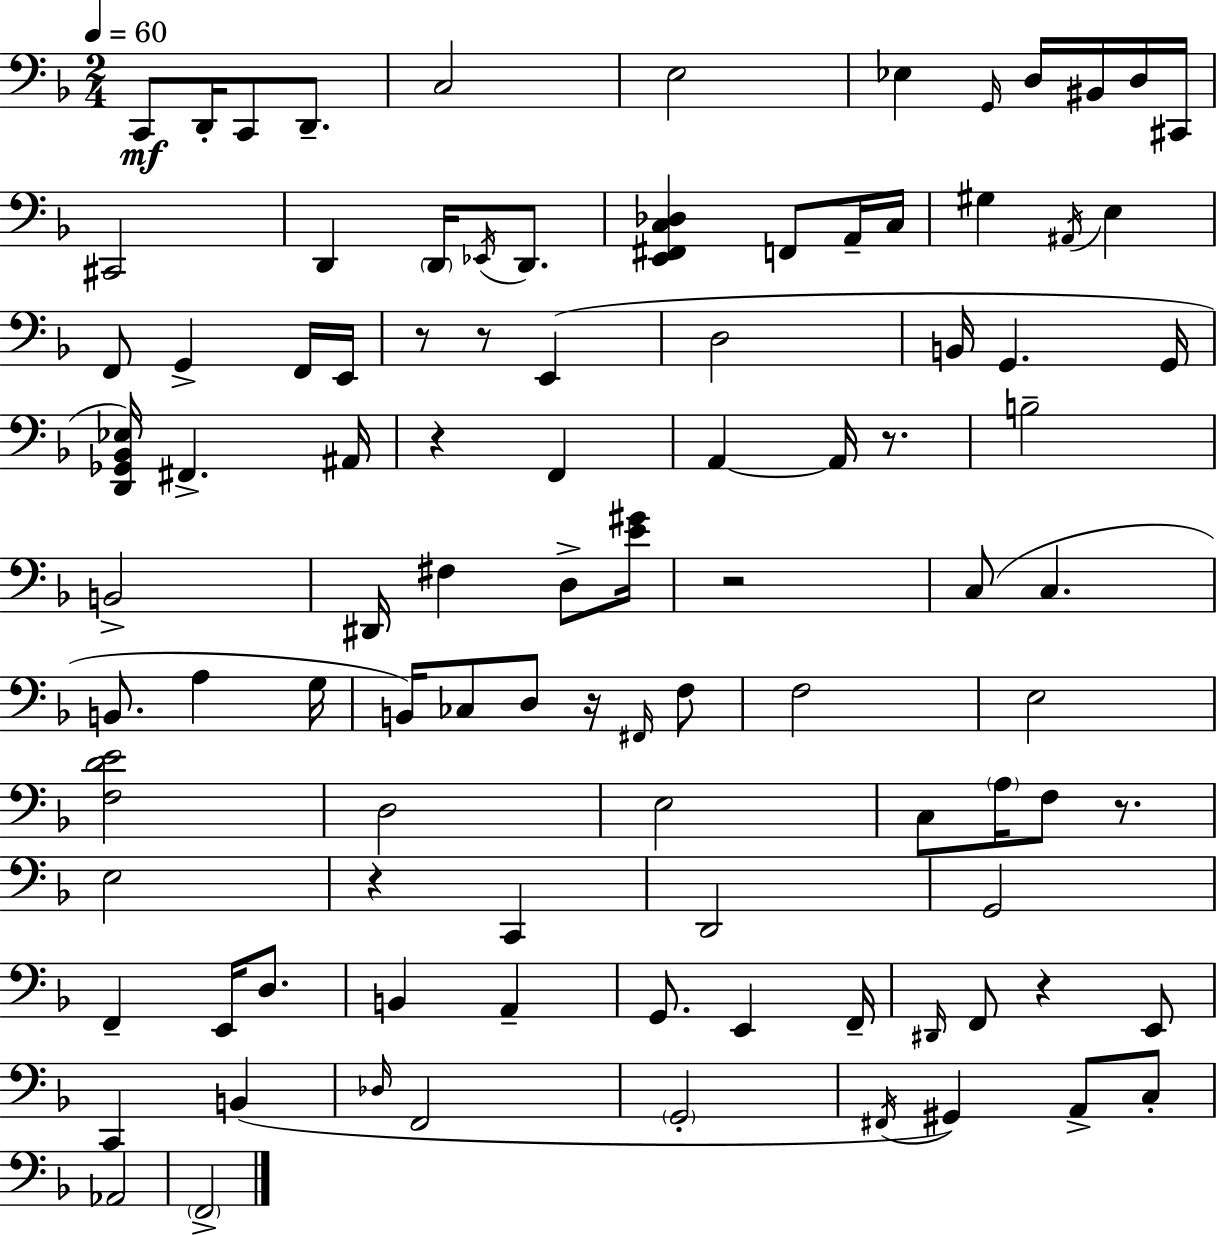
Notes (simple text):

C2/e D2/s C2/e D2/e. C3/h E3/h Eb3/q {G2/s} D3/s B#2/s D3/s C#2/s C#2/h D2/q D2/s {Eb2/s} D2/e. [E2,F#2,C3,Db3]/q F2/e A2/s C3/s G#3/q {A#2/s} E3/q F2/e G2/q F2/s E2/s R/e R/e E2/q D3/h B2/s G2/q. G2/s [D2,Gb2,Bb2,Eb3]/s F#2/q. A#2/s R/q F2/q A2/q A2/s R/e. B3/h B2/h D#2/s F#3/q D3/e [E4,G#4]/s R/h C3/e C3/q. B2/e. A3/q G3/s B2/s Cb3/e D3/e R/s {F#2/s} F3/e F3/h E3/h [F3,D4,E4]/h D3/h E3/h C3/e A3/s F3/e R/e. E3/h R/q C2/q D2/h G2/h F2/q E2/s D3/e. B2/q A2/q G2/e. E2/q F2/s {D#2/s} F2/e R/q E2/e C2/q B2/q {Db3/s} F2/h G2/h {F#2/s} G#2/q A2/e C3/e Ab2/h F2/h